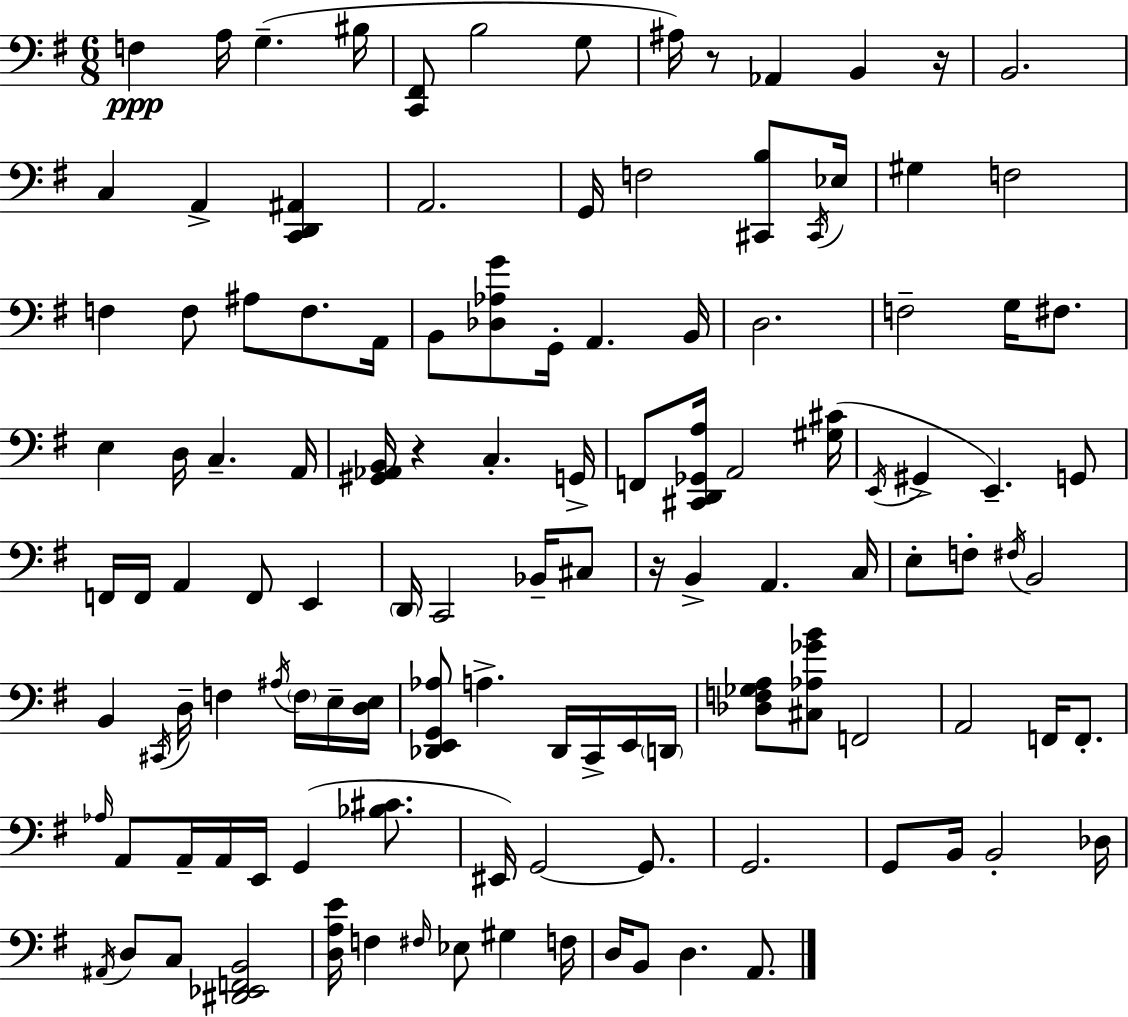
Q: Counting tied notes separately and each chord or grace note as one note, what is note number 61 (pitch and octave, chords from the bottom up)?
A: B2